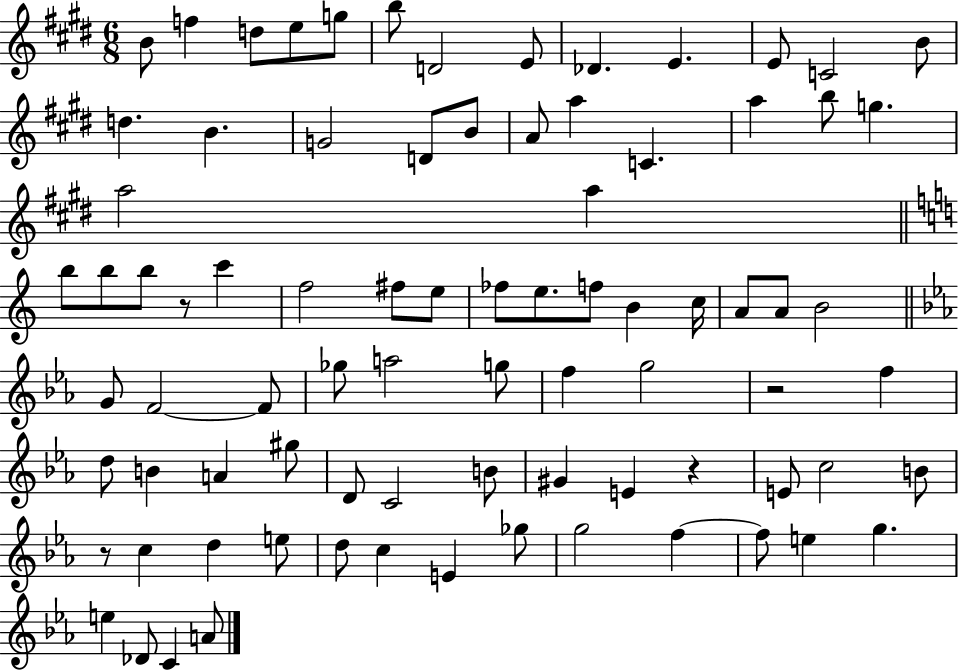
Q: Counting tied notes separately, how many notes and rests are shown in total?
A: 82